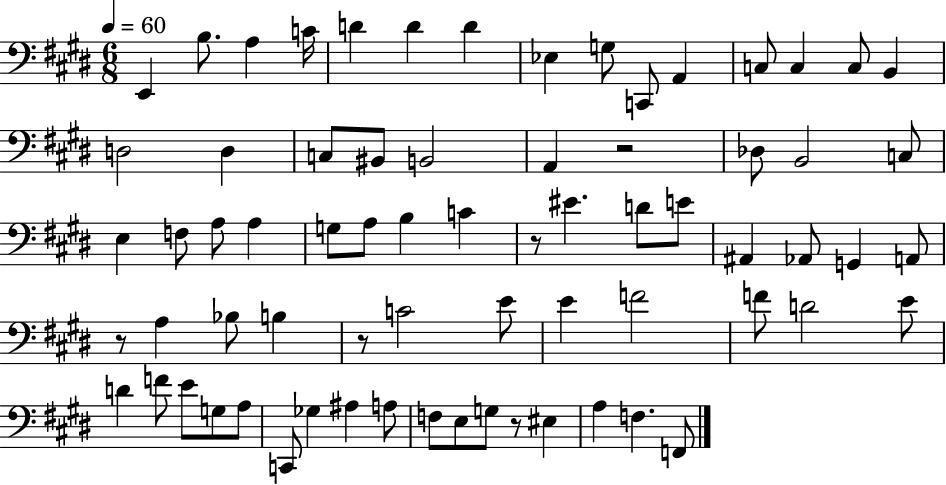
{
  \clef bass
  \numericTimeSignature
  \time 6/8
  \key e \major
  \tempo 4 = 60
  e,4 b8. a4 c'16 | d'4 d'4 d'4 | ees4 g8 c,8 a,4 | c8 c4 c8 b,4 | \break d2 d4 | c8 bis,8 b,2 | a,4 r2 | des8 b,2 c8 | \break e4 f8 a8 a4 | g8 a8 b4 c'4 | r8 eis'4. d'8 e'8 | ais,4 aes,8 g,4 a,8 | \break r8 a4 bes8 b4 | r8 c'2 e'8 | e'4 f'2 | f'8 d'2 e'8 | \break d'4 f'8 e'8 g8 a8 | c,8 ges4 ais4 a8 | f8 e8 g8 r8 eis4 | a4 f4. f,8 | \break \bar "|."
}